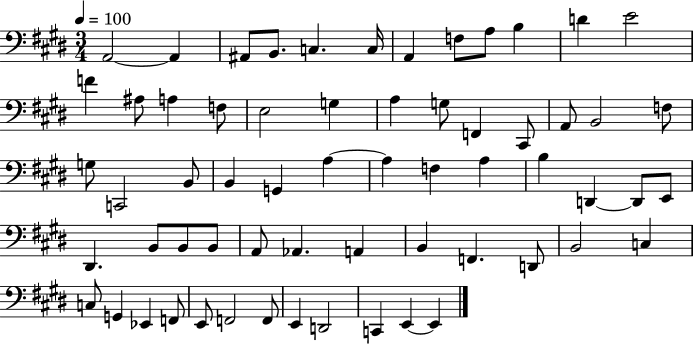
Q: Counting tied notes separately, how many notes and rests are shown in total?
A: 62